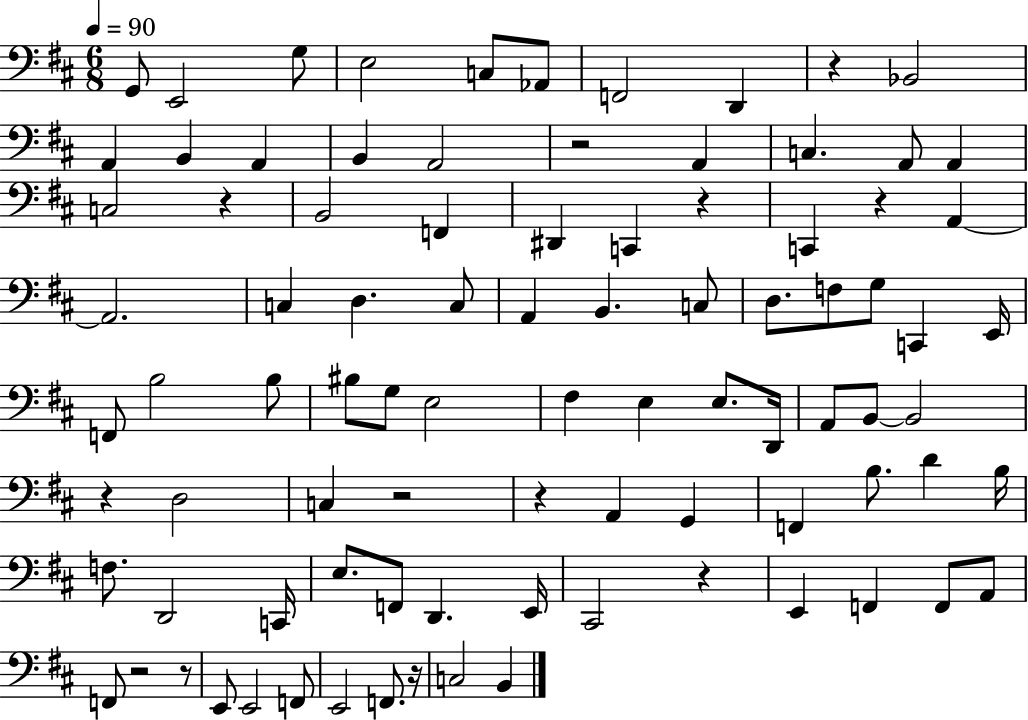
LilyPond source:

{
  \clef bass
  \numericTimeSignature
  \time 6/8
  \key d \major
  \tempo 4 = 90
  g,8 e,2 g8 | e2 c8 aes,8 | f,2 d,4 | r4 bes,2 | \break a,4 b,4 a,4 | b,4 a,2 | r2 a,4 | c4. a,8 a,4 | \break c2 r4 | b,2 f,4 | dis,4 c,4 r4 | c,4 r4 a,4~ | \break a,2. | c4 d4. c8 | a,4 b,4. c8 | d8. f8 g8 c,4 e,16 | \break f,8 b2 b8 | bis8 g8 e2 | fis4 e4 e8. d,16 | a,8 b,8~ b,2 | \break r4 d2 | c4 r2 | r4 a,4 g,4 | f,4 b8. d'4 b16 | \break f8. d,2 c,16 | e8. f,8 d,4. e,16 | cis,2 r4 | e,4 f,4 f,8 a,8 | \break f,8 r2 r8 | e,8 e,2 f,8 | e,2 f,8. r16 | c2 b,4 | \break \bar "|."
}